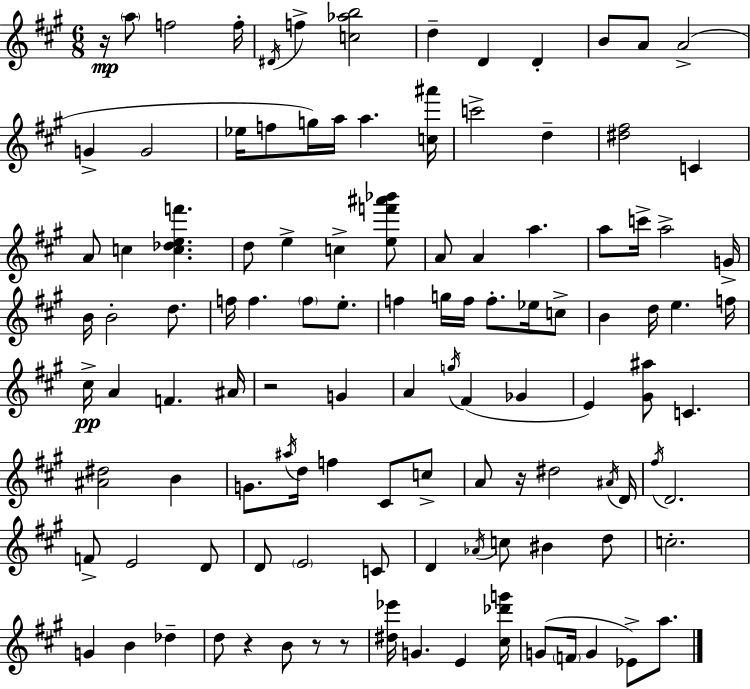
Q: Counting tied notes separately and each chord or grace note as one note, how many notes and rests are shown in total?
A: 113